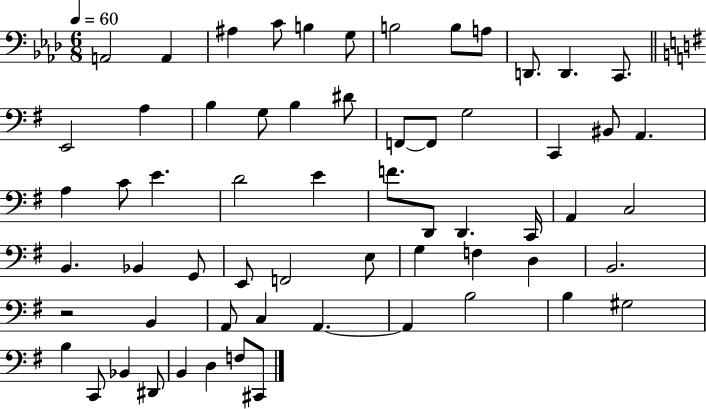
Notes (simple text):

A2/h A2/q A#3/q C4/e B3/q G3/e B3/h B3/e A3/e D2/e. D2/q. C2/e. E2/h A3/q B3/q G3/e B3/q D#4/e F2/e F2/e G3/h C2/q B#2/e A2/q. A3/q C4/e E4/q. D4/h E4/q F4/e. D2/e D2/q. C2/s A2/q C3/h B2/q. Bb2/q G2/e E2/e F2/h E3/e G3/q F3/q D3/q B2/h. R/h B2/q A2/e C3/q A2/q. A2/q B3/h B3/q G#3/h B3/q C2/e Bb2/q D#2/e B2/q D3/q F3/e C#2/e